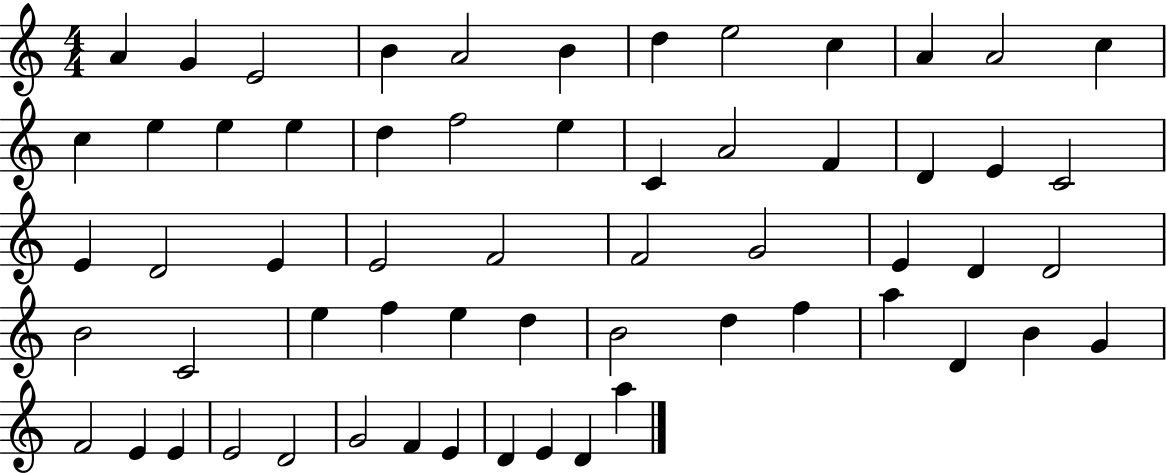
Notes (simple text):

A4/q G4/q E4/h B4/q A4/h B4/q D5/q E5/h C5/q A4/q A4/h C5/q C5/q E5/q E5/q E5/q D5/q F5/h E5/q C4/q A4/h F4/q D4/q E4/q C4/h E4/q D4/h E4/q E4/h F4/h F4/h G4/h E4/q D4/q D4/h B4/h C4/h E5/q F5/q E5/q D5/q B4/h D5/q F5/q A5/q D4/q B4/q G4/q F4/h E4/q E4/q E4/h D4/h G4/h F4/q E4/q D4/q E4/q D4/q A5/q